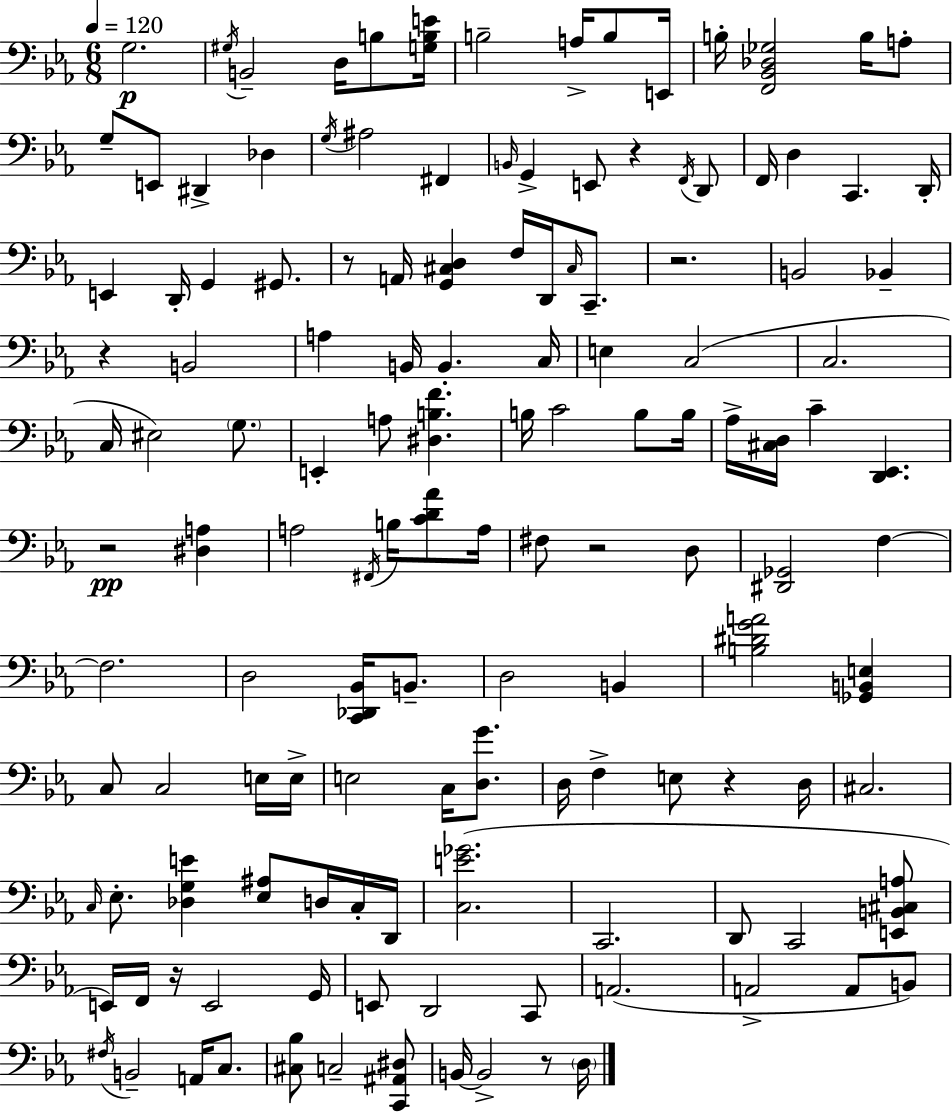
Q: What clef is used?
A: bass